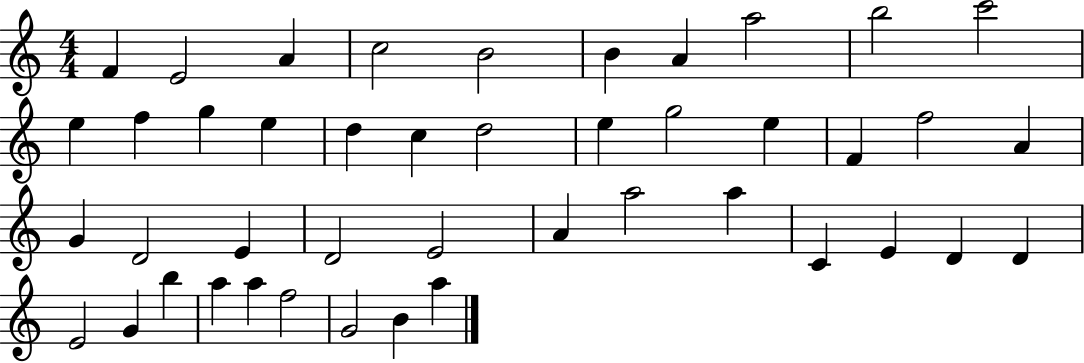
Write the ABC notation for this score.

X:1
T:
M:4/4
L:1/8
K:C
F2 E4 A2 | c4 B4 | B2 A2 a4 | b4 c'4 |
e2 f2 g2 e2 | d2 c2 d4 | e2 g4 e2 | F2 f4 A2 |
G2 D4 E2 | D4 E4 | A2 a4 a2 | C2 E2 D2 D2 |
E4 G2 b2 | a2 a2 f4 | G4 B2 a2 |]